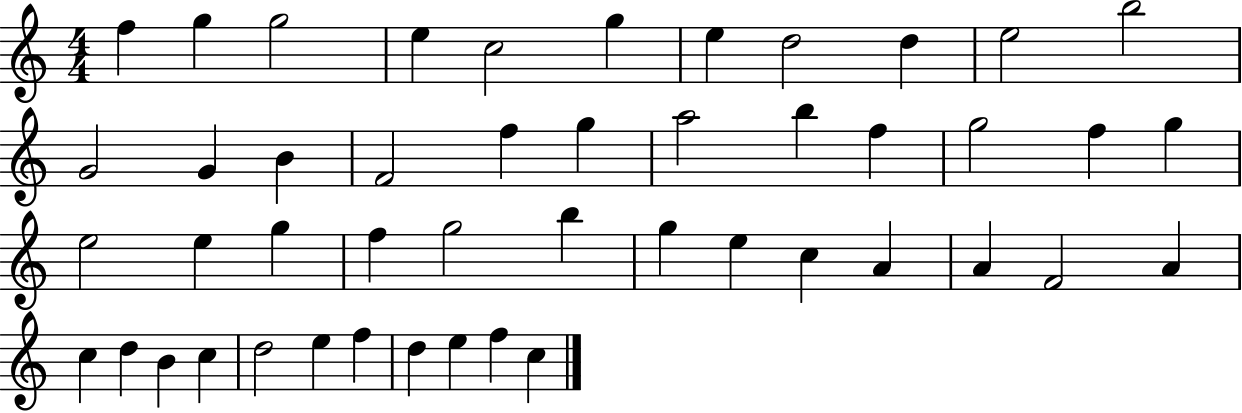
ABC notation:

X:1
T:
M:4/4
L:1/8
K:C
f2 g2 g4 | e2 c4 g2 | e2 d4 d2 | e4 b4 |
G4 G2 B2 | F4 f2 g2 | a4 b2 f2 | g4 f2 g2 |
e4 e2 g2 | f2 g4 b2 | g2 e2 c2 A2 | A2 F4 A2 |
c2 d2 B2 c2 | d4 e2 f2 | d2 e2 f2 c2 |]